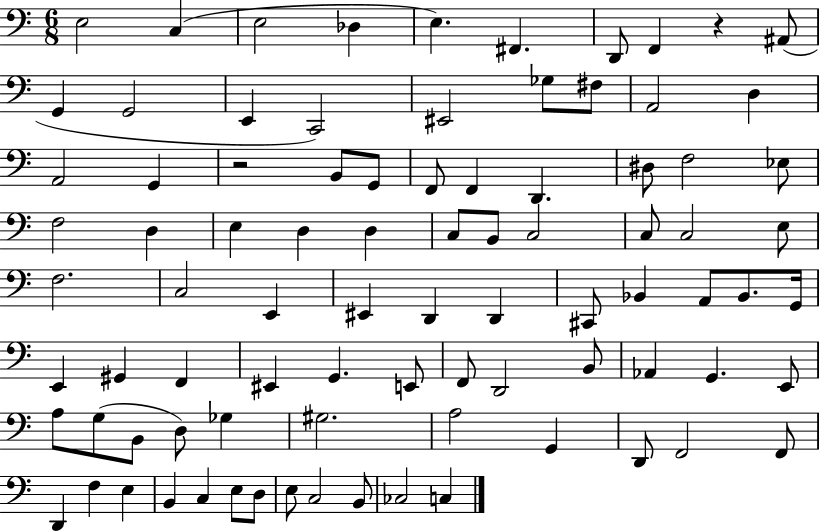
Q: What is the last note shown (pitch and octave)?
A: C3